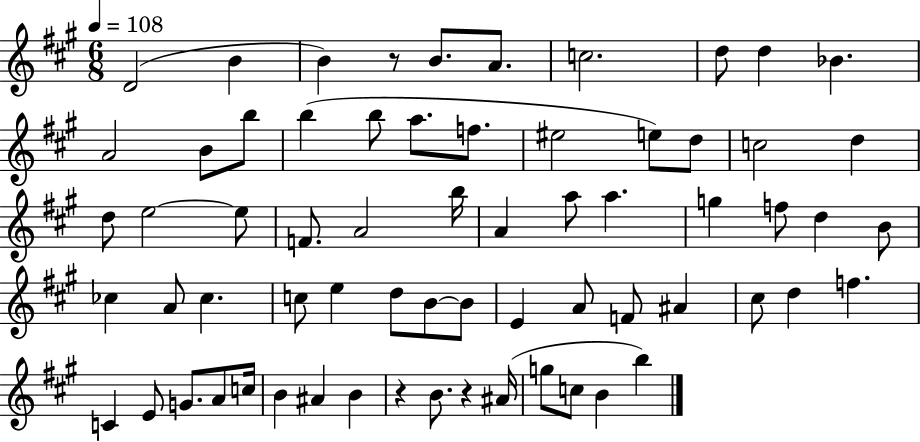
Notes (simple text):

D4/h B4/q B4/q R/e B4/e. A4/e. C5/h. D5/e D5/q Bb4/q. A4/h B4/e B5/e B5/q B5/e A5/e. F5/e. E#5/h E5/e D5/e C5/h D5/q D5/e E5/h E5/e F4/e. A4/h B5/s A4/q A5/e A5/q. G5/q F5/e D5/q B4/e Cb5/q A4/e Cb5/q. C5/e E5/q D5/e B4/e B4/e E4/q A4/e F4/e A#4/q C#5/e D5/q F5/q. C4/q E4/e G4/e. A4/e C5/s B4/q A#4/q B4/q R/q B4/e. R/q A#4/s G5/e C5/e B4/q B5/q